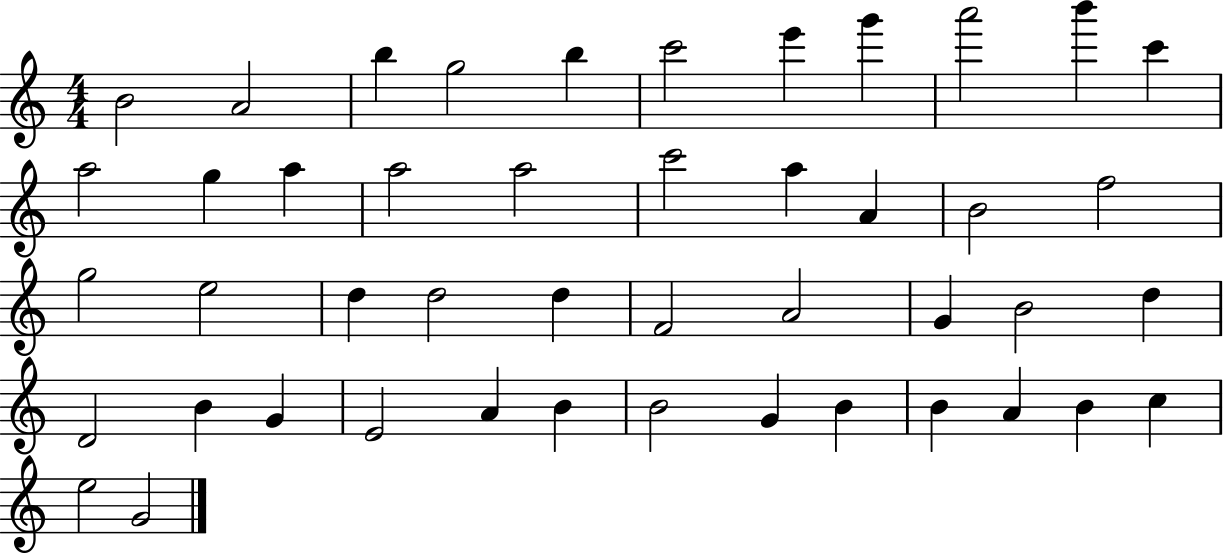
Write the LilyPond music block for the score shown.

{
  \clef treble
  \numericTimeSignature
  \time 4/4
  \key c \major
  b'2 a'2 | b''4 g''2 b''4 | c'''2 e'''4 g'''4 | a'''2 b'''4 c'''4 | \break a''2 g''4 a''4 | a''2 a''2 | c'''2 a''4 a'4 | b'2 f''2 | \break g''2 e''2 | d''4 d''2 d''4 | f'2 a'2 | g'4 b'2 d''4 | \break d'2 b'4 g'4 | e'2 a'4 b'4 | b'2 g'4 b'4 | b'4 a'4 b'4 c''4 | \break e''2 g'2 | \bar "|."
}